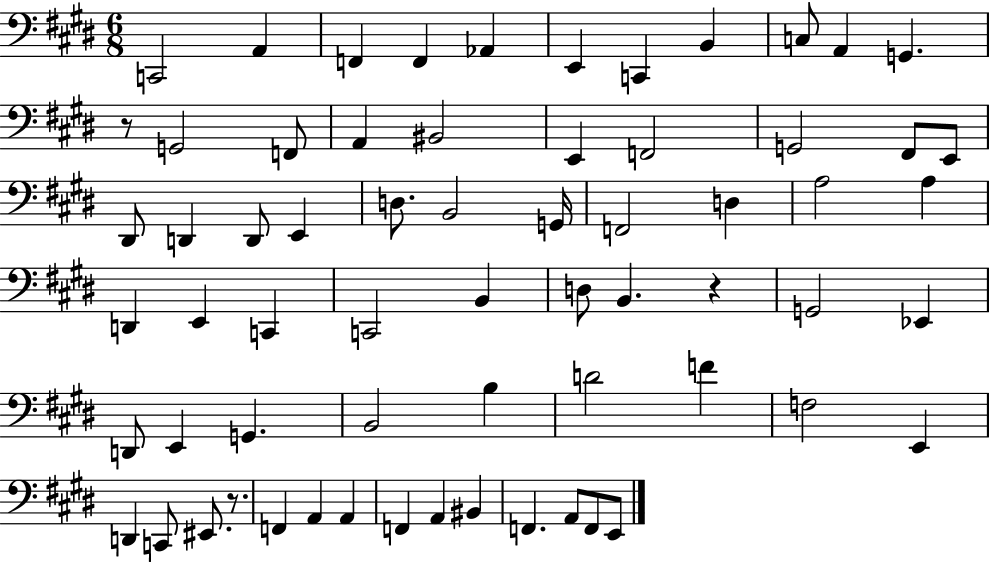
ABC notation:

X:1
T:
M:6/8
L:1/8
K:E clef=bass
=C,,4 A,,2 | =F,,2 =F,,2 _A,,2 | E,,2 =C,,2 B,,2 | =C, A,,2 =G,,3 |
z =G,,4 =F,, | A,,2 ^B,,4 | E,,2 =F,,4 | =G,,4 F,, E,, |
D,, =D,,2 =D,, E,,2 | =D,3/2 B,,4 =G,,/2 | =F,,4 =D,2 | A,4 A,2 |
=D,,2 E,,2 =C,,2 | =C,,4 B,,2 | =D, B,,3 z2 | =G,,4 _E,,2 |
=D,, E,,2 =G,,3 | B,,4 B,2 | =D4 =F2 | =F,4 E,,2 |
=D,,2 =C,, ^E,,3/2 z3/2 | =F,,2 A,,2 A,,2 | =F,,2 A,,2 ^B,,2 | =F,,3 A,, =F,, E,, |]